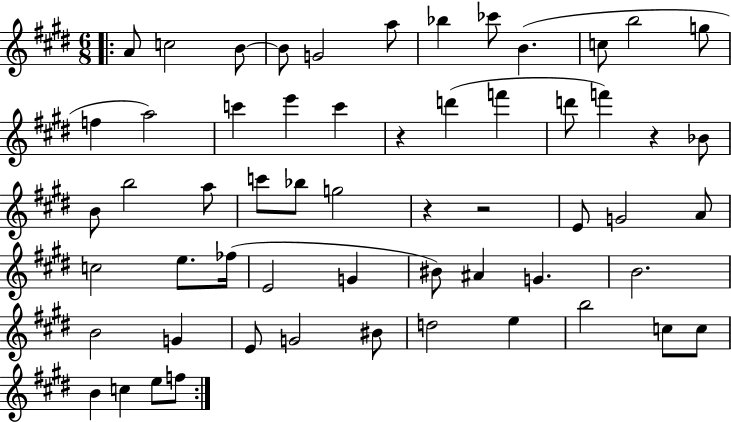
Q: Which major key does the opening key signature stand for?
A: E major